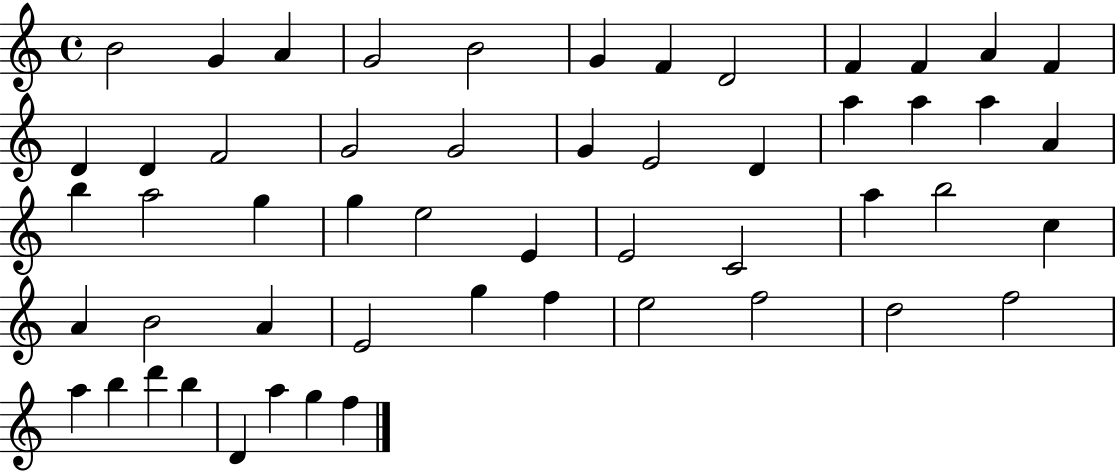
B4/h G4/q A4/q G4/h B4/h G4/q F4/q D4/h F4/q F4/q A4/q F4/q D4/q D4/q F4/h G4/h G4/h G4/q E4/h D4/q A5/q A5/q A5/q A4/q B5/q A5/h G5/q G5/q E5/h E4/q E4/h C4/h A5/q B5/h C5/q A4/q B4/h A4/q E4/h G5/q F5/q E5/h F5/h D5/h F5/h A5/q B5/q D6/q B5/q D4/q A5/q G5/q F5/q